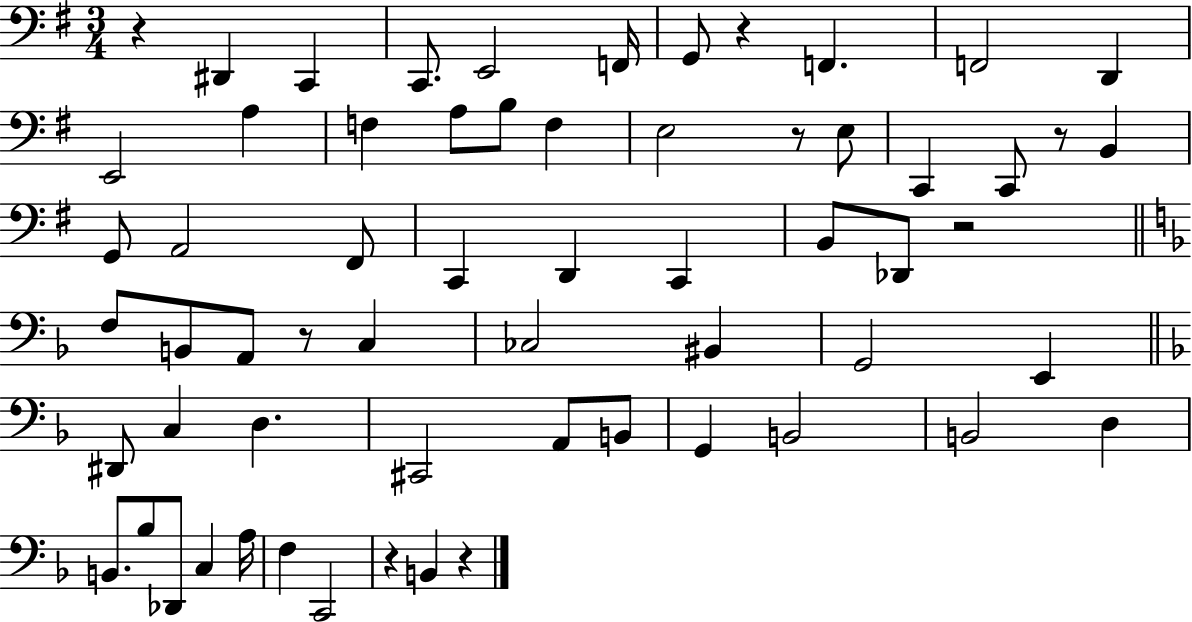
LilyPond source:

{
  \clef bass
  \numericTimeSignature
  \time 3/4
  \key g \major
  r4 dis,4 c,4 | c,8. e,2 f,16 | g,8 r4 f,4. | f,2 d,4 | \break e,2 a4 | f4 a8 b8 f4 | e2 r8 e8 | c,4 c,8 r8 b,4 | \break g,8 a,2 fis,8 | c,4 d,4 c,4 | b,8 des,8 r2 | \bar "||" \break \key f \major f8 b,8 a,8 r8 c4 | ces2 bis,4 | g,2 e,4 | \bar "||" \break \key f \major dis,8 c4 d4. | cis,2 a,8 b,8 | g,4 b,2 | b,2 d4 | \break b,8. bes8 des,8 c4 a16 | f4 c,2 | r4 b,4 r4 | \bar "|."
}